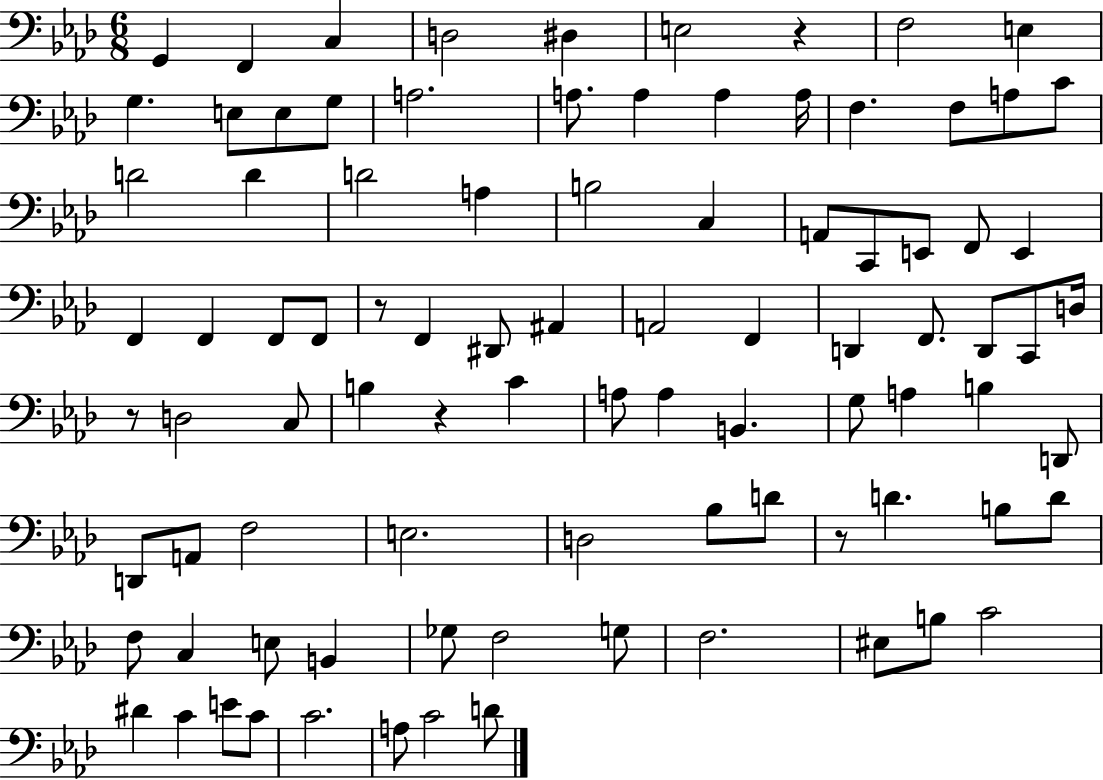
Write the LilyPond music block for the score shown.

{
  \clef bass
  \numericTimeSignature
  \time 6/8
  \key aes \major
  g,4 f,4 c4 | d2 dis4 | e2 r4 | f2 e4 | \break g4. e8 e8 g8 | a2. | a8. a4 a4 a16 | f4. f8 a8 c'8 | \break d'2 d'4 | d'2 a4 | b2 c4 | a,8 c,8 e,8 f,8 e,4 | \break f,4 f,4 f,8 f,8 | r8 f,4 dis,8 ais,4 | a,2 f,4 | d,4 f,8. d,8 c,8 d16 | \break r8 d2 c8 | b4 r4 c'4 | a8 a4 b,4. | g8 a4 b4 d,8 | \break d,8 a,8 f2 | e2. | d2 bes8 d'8 | r8 d'4. b8 d'8 | \break f8 c4 e8 b,4 | ges8 f2 g8 | f2. | eis8 b8 c'2 | \break dis'4 c'4 e'8 c'8 | c'2. | a8 c'2 d'8 | \bar "|."
}